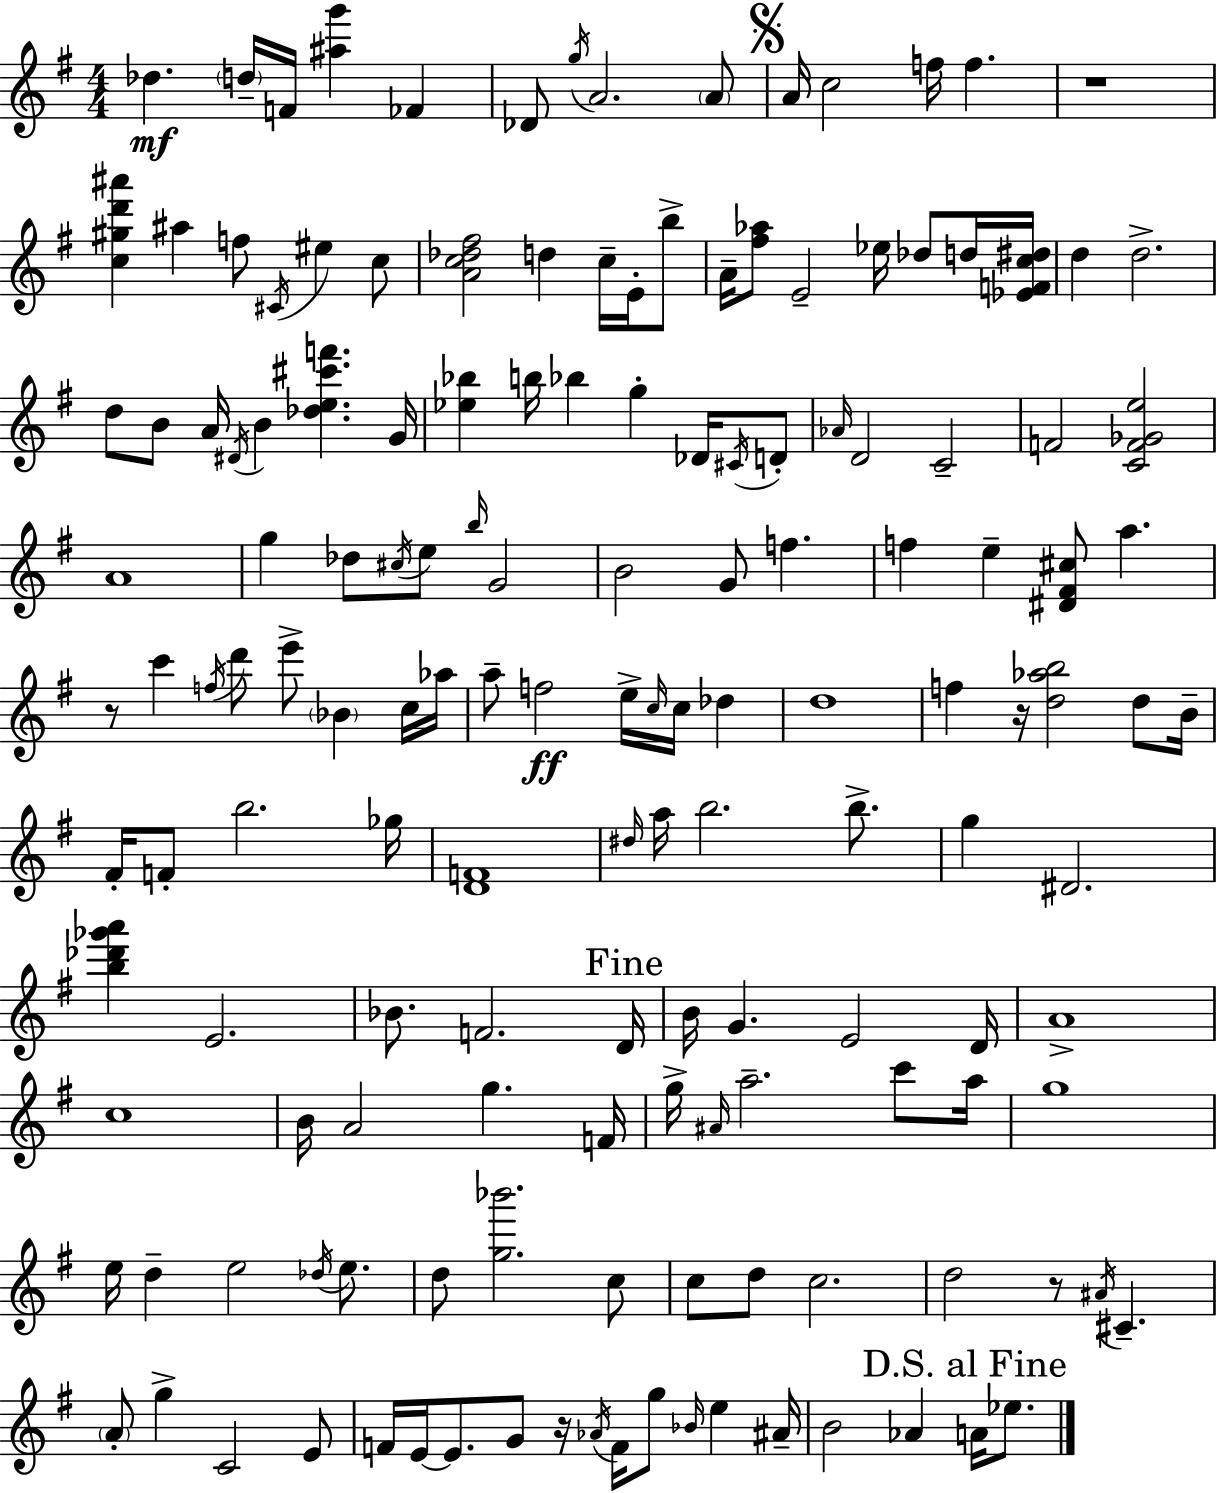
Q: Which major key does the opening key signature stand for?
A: G major